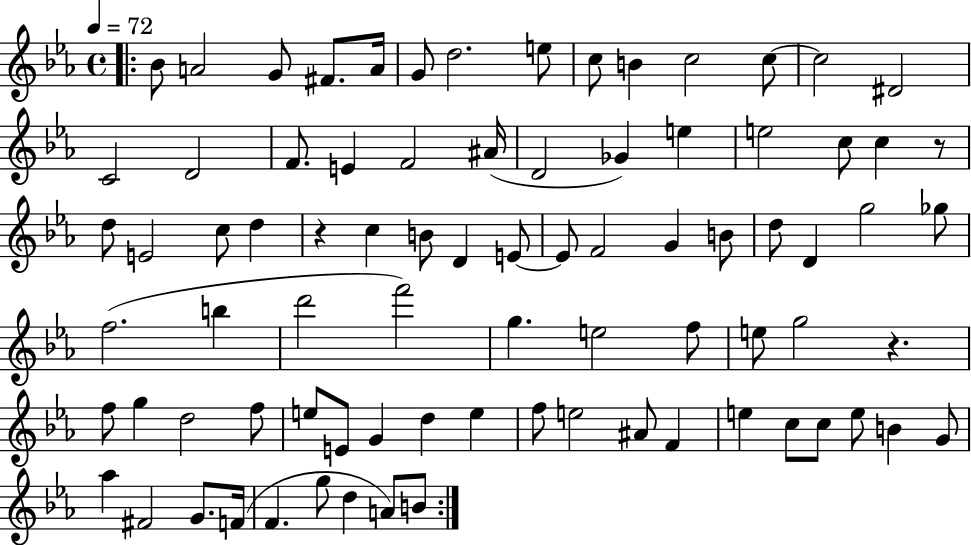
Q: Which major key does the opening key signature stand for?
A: Eb major